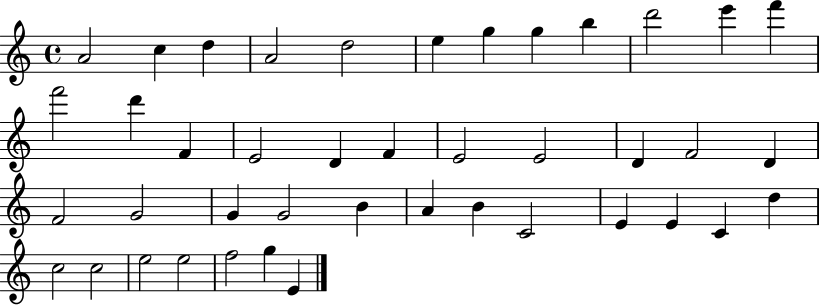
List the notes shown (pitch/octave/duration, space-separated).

A4/h C5/q D5/q A4/h D5/h E5/q G5/q G5/q B5/q D6/h E6/q F6/q F6/h D6/q F4/q E4/h D4/q F4/q E4/h E4/h D4/q F4/h D4/q F4/h G4/h G4/q G4/h B4/q A4/q B4/q C4/h E4/q E4/q C4/q D5/q C5/h C5/h E5/h E5/h F5/h G5/q E4/q